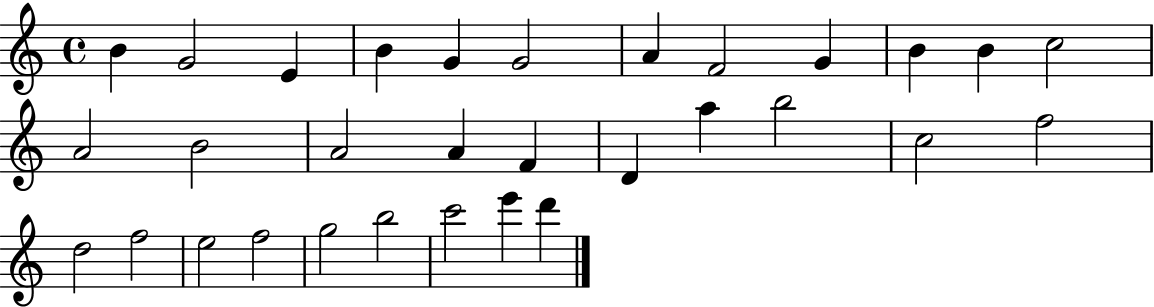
B4/q G4/h E4/q B4/q G4/q G4/h A4/q F4/h G4/q B4/q B4/q C5/h A4/h B4/h A4/h A4/q F4/q D4/q A5/q B5/h C5/h F5/h D5/h F5/h E5/h F5/h G5/h B5/h C6/h E6/q D6/q